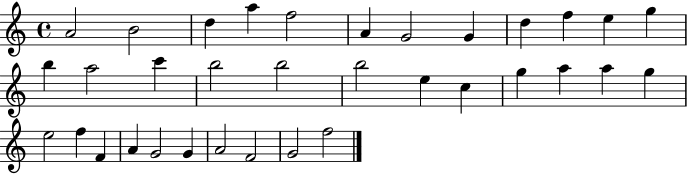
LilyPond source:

{
  \clef treble
  \time 4/4
  \defaultTimeSignature
  \key c \major
  a'2 b'2 | d''4 a''4 f''2 | a'4 g'2 g'4 | d''4 f''4 e''4 g''4 | \break b''4 a''2 c'''4 | b''2 b''2 | b''2 e''4 c''4 | g''4 a''4 a''4 g''4 | \break e''2 f''4 f'4 | a'4 g'2 g'4 | a'2 f'2 | g'2 f''2 | \break \bar "|."
}